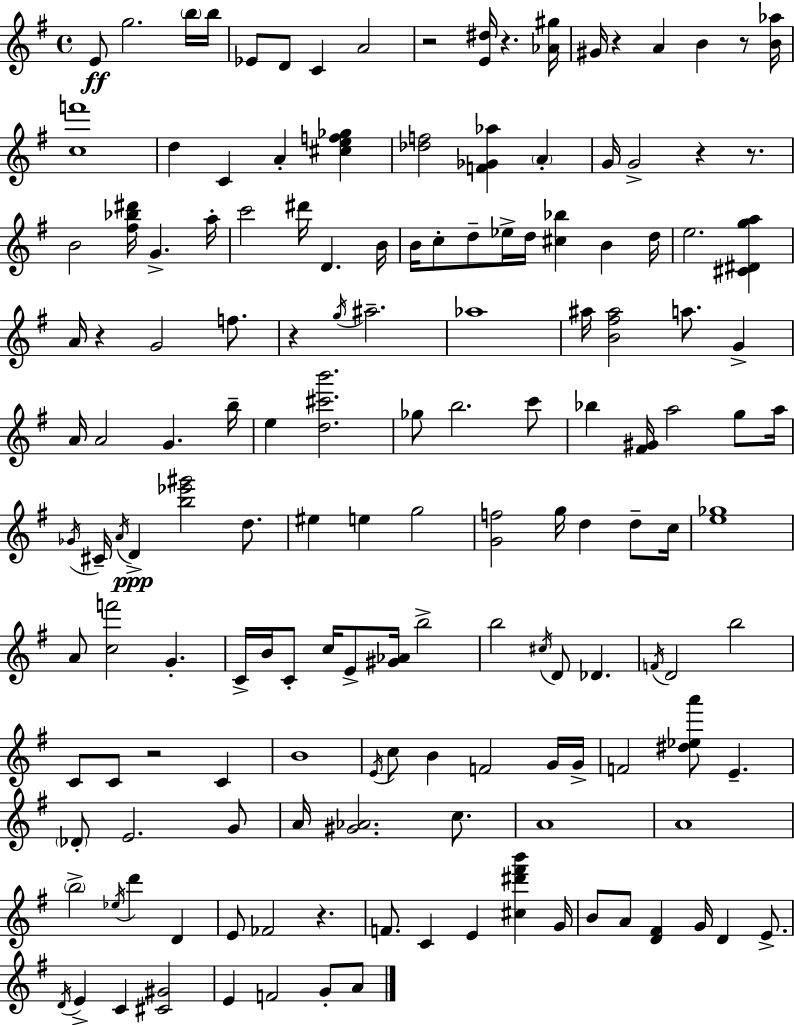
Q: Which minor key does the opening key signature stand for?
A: E minor